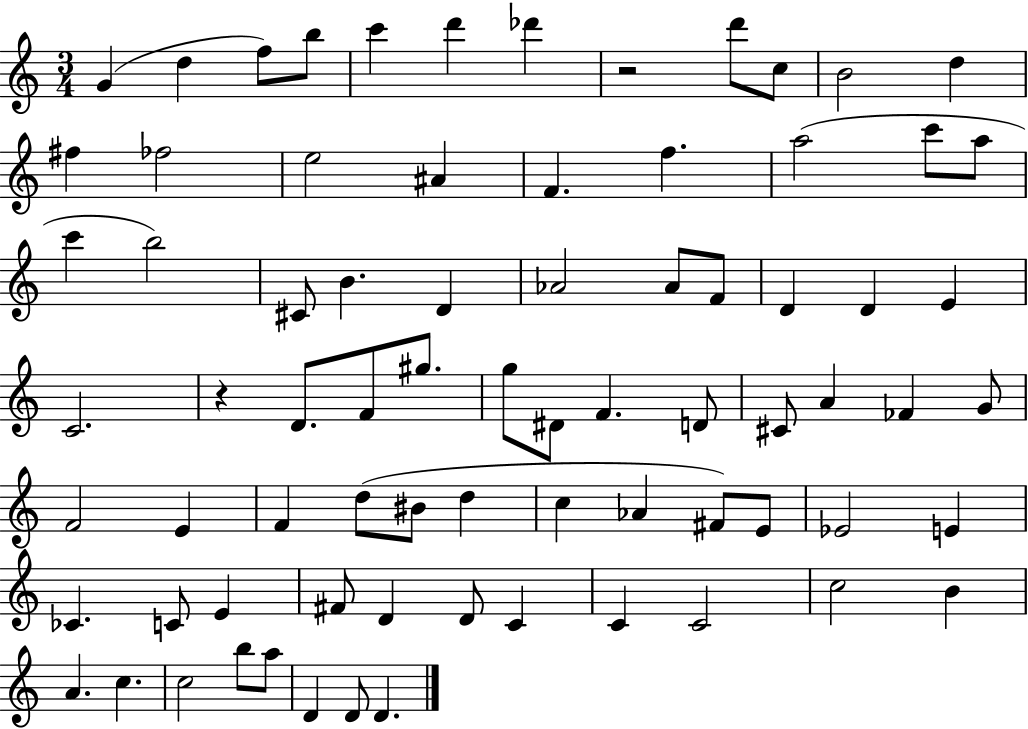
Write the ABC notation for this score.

X:1
T:
M:3/4
L:1/8
K:C
(G2 d2 f) b | c'2 d'2 _d'2 | z4 d' c | B4 d2 |
^f2 _f4 | e4 ^A2 | F3 f3 | (a4 c' a |
c'2 b4) | ^C B3 D2 | _A4 _A F | D2 D2 E2 |
C6 | z2 D3/2 F ^g3/2 | g ^D F3 =D | ^C A2 _F2 G |
F4 E2 | F2 (d ^B d2 | c2 _A2 ^F) E | _E4 =E2 |
_C3 =C E2 | ^F D2 D C2 | C2 C4 | c4 B2 |
A3 c3 | c4 b a | D2 D D3 |]